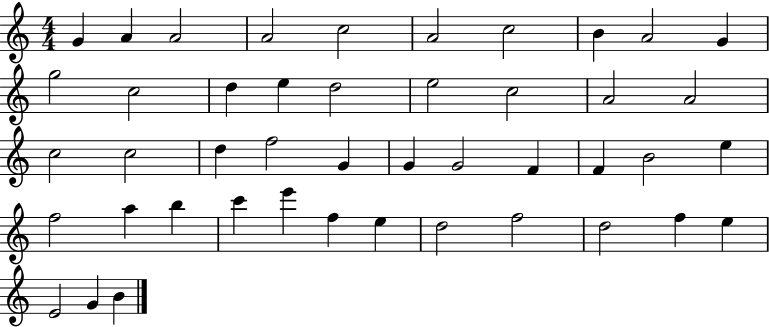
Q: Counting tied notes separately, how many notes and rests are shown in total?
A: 45